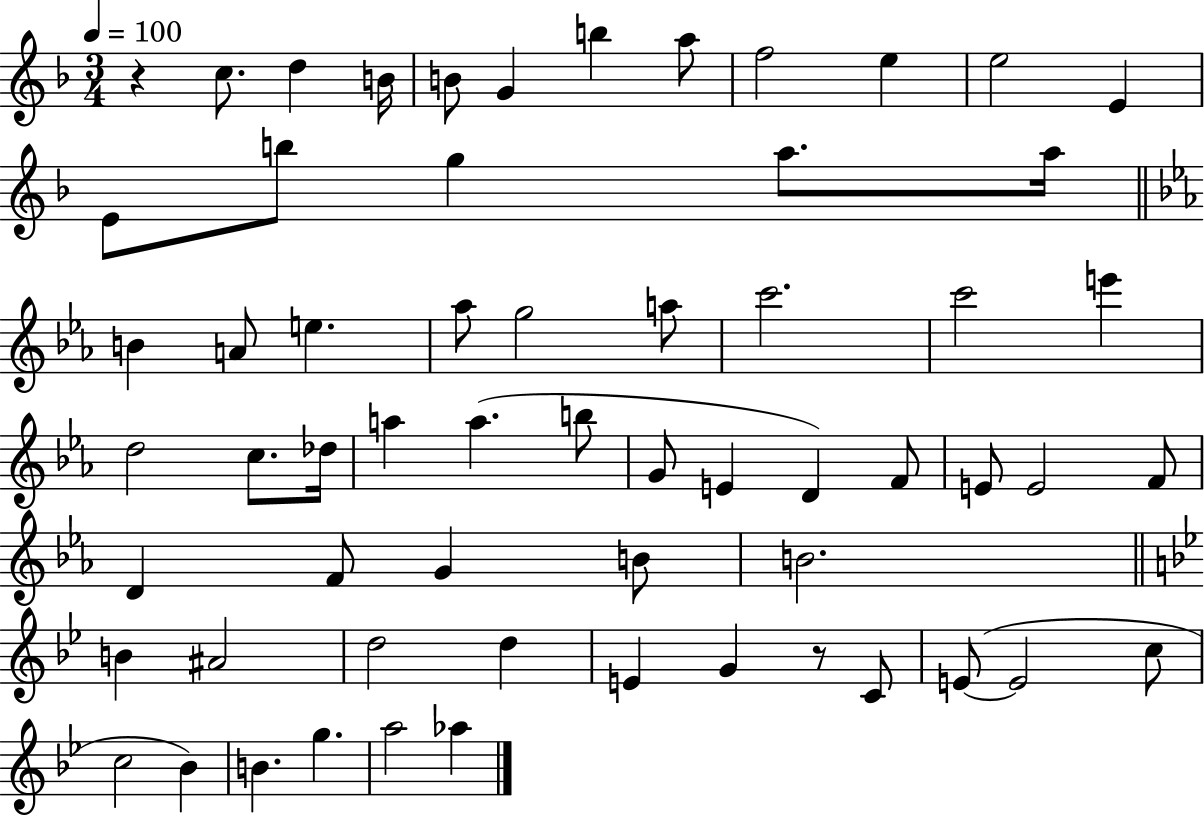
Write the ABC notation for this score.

X:1
T:
M:3/4
L:1/8
Q:1/4=100
K:F
z2 c3/2 d2 =B/2 | =B G2 =b2 a | f4 e2 | e4 E2 |
E =b g2 a3/2 a/2 ||
K:Eb
=B2 =A =e3 | a g4 =a | c'6 | c'4 =e'2 |
d4 c3/2 _d/2 | =a2 (=a3 =b | G =E2 D2) F | =E =E4 F |
D2 F G2 =B | =B6 ||
K:Gm
=B2 ^A4 | d4 d2 | =E2 G2 z C | (=E- =E4 c |
c4 B2) | =B3 g3 | a4 _a2 |]